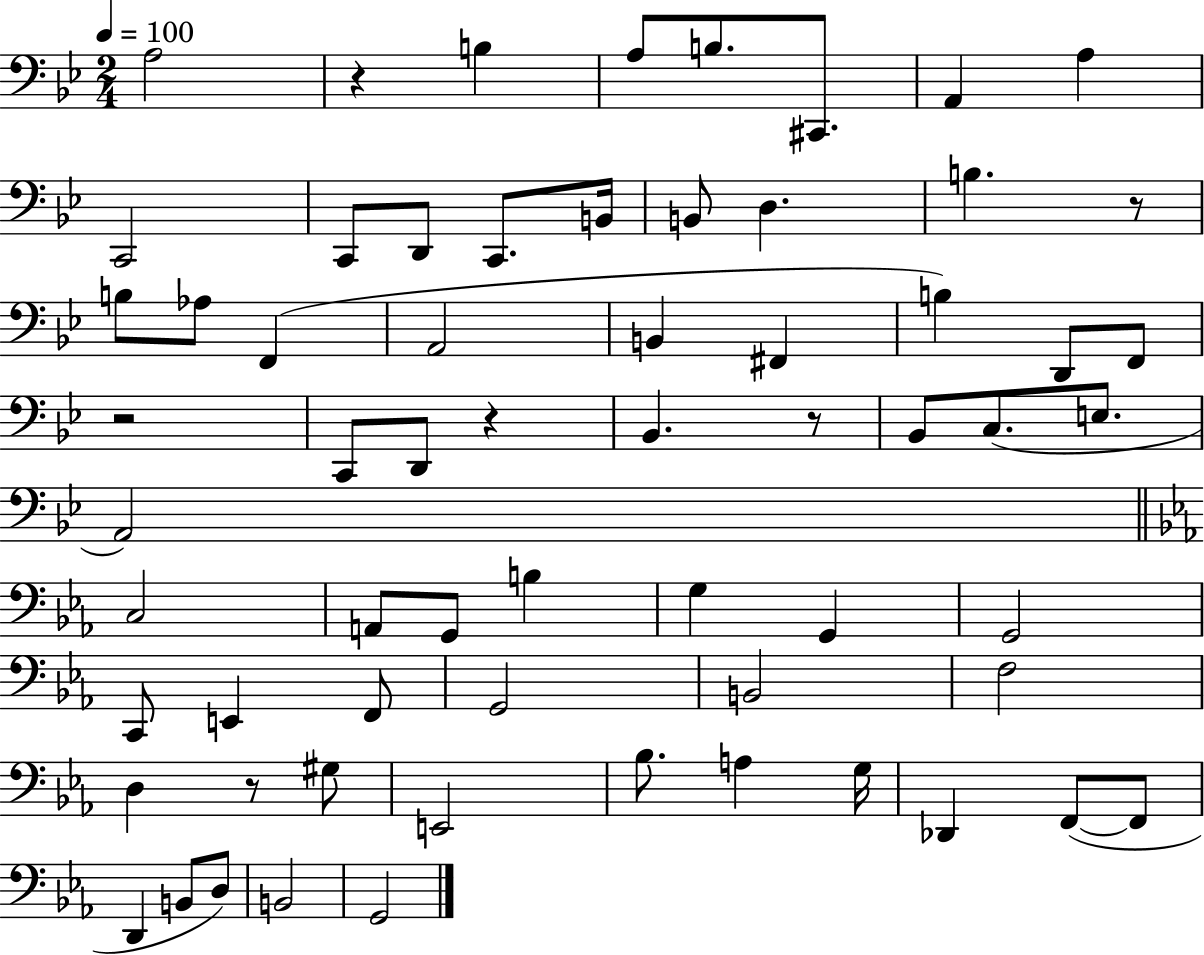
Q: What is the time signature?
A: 2/4